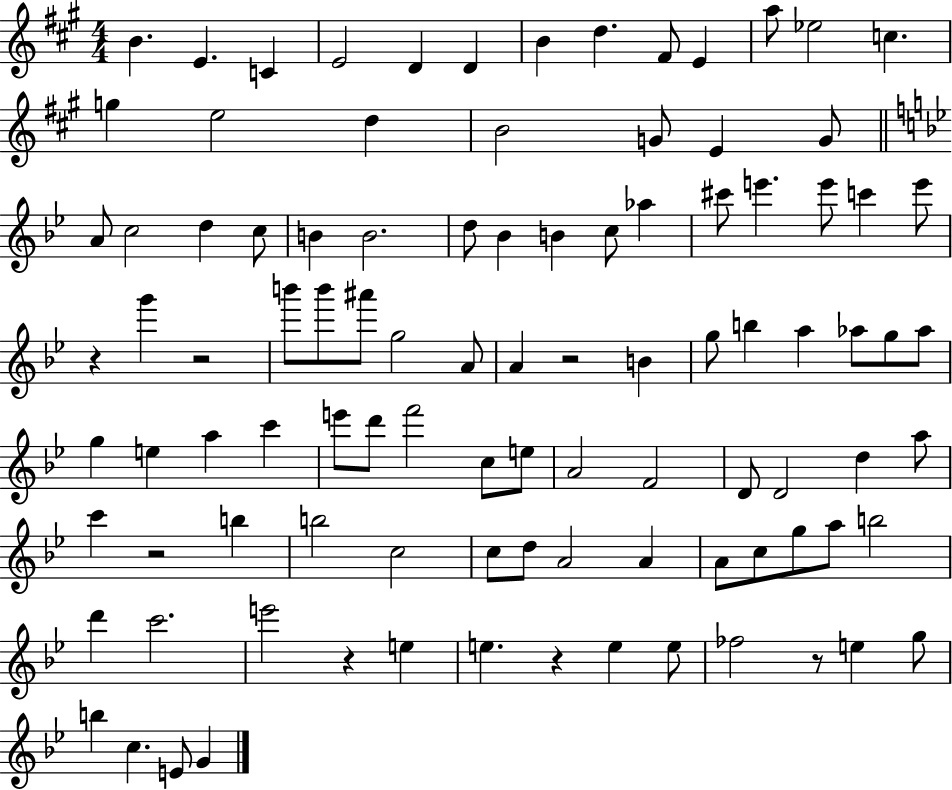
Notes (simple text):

B4/q. E4/q. C4/q E4/h D4/q D4/q B4/q D5/q. F#4/e E4/q A5/e Eb5/h C5/q. G5/q E5/h D5/q B4/h G4/e E4/q G4/e A4/e C5/h D5/q C5/e B4/q B4/h. D5/e Bb4/q B4/q C5/e Ab5/q C#6/e E6/q. E6/e C6/q E6/e R/q G6/q R/h B6/e B6/e A#6/e G5/h A4/e A4/q R/h B4/q G5/e B5/q A5/q Ab5/e G5/e Ab5/e G5/q E5/q A5/q C6/q E6/e D6/e F6/h C5/e E5/e A4/h F4/h D4/e D4/h D5/q A5/e C6/q R/h B5/q B5/h C5/h C5/e D5/e A4/h A4/q A4/e C5/e G5/e A5/e B5/h D6/q C6/h. E6/h R/q E5/q E5/q. R/q E5/q E5/e Fb5/h R/e E5/q G5/e B5/q C5/q. E4/e G4/q